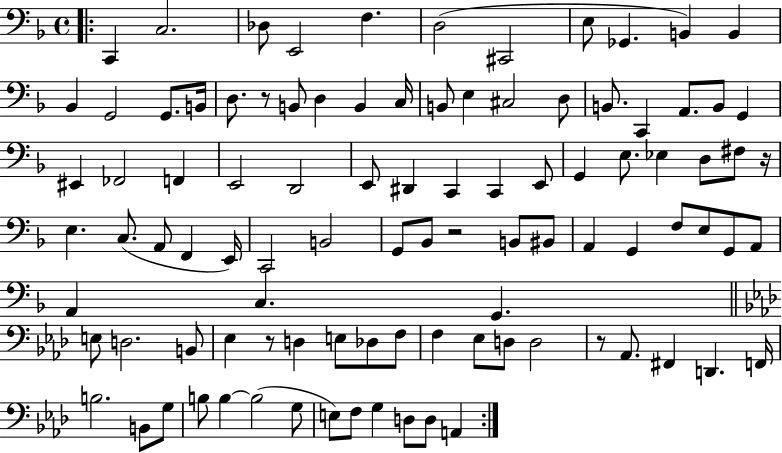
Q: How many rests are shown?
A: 5